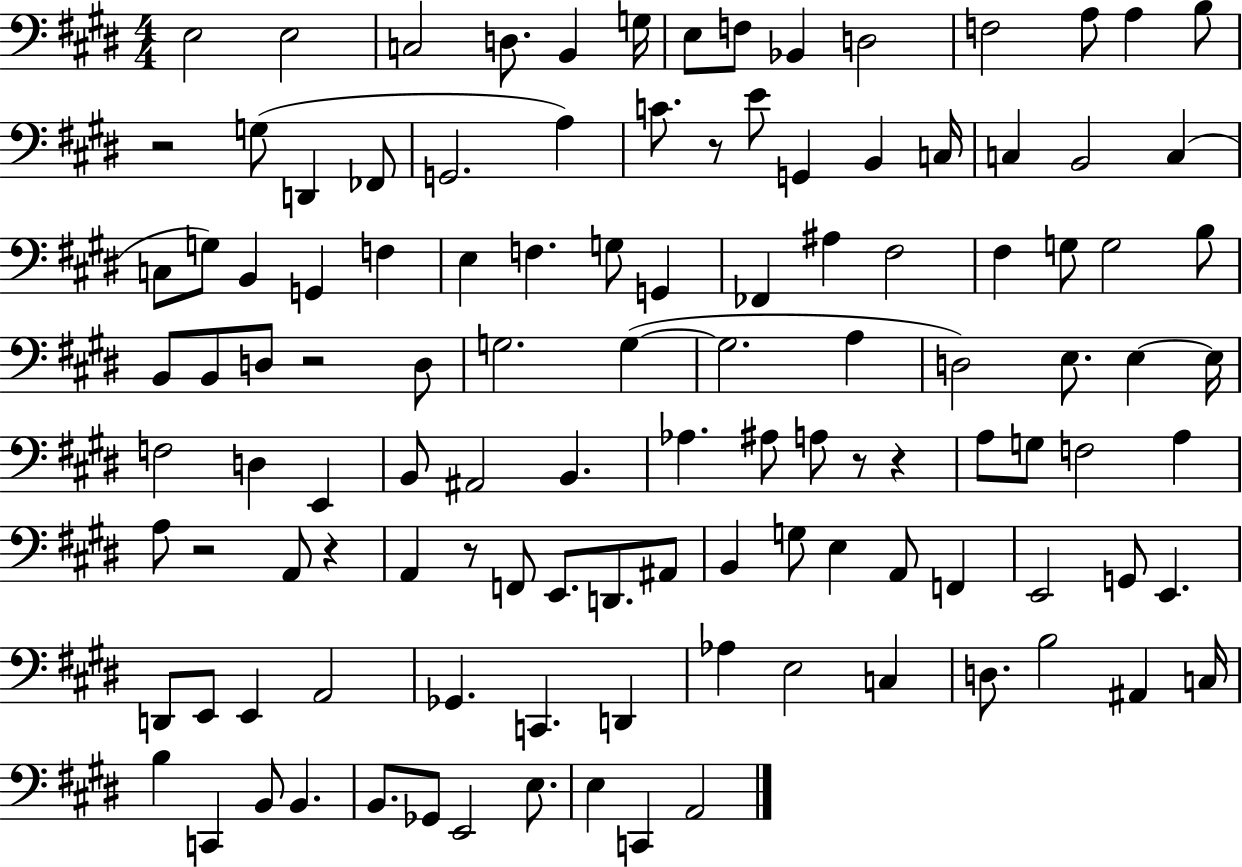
{
  \clef bass
  \numericTimeSignature
  \time 4/4
  \key e \major
  e2 e2 | c2 d8. b,4 g16 | e8 f8 bes,4 d2 | f2 a8 a4 b8 | \break r2 g8( d,4 fes,8 | g,2. a4) | c'8. r8 e'8 g,4 b,4 c16 | c4 b,2 c4( | \break c8 g8) b,4 g,4 f4 | e4 f4. g8 g,4 | fes,4 ais4 fis2 | fis4 g8 g2 b8 | \break b,8 b,8 d8 r2 d8 | g2. g4~( | g2. a4 | d2) e8. e4~ e16 | \break f2 d4 e,4 | b,8 ais,2 b,4. | aes4. ais8 a8 r8 r4 | a8 g8 f2 a4 | \break a8 r2 a,8 r4 | a,4 r8 f,8 e,8. d,8. ais,8 | b,4 g8 e4 a,8 f,4 | e,2 g,8 e,4. | \break d,8 e,8 e,4 a,2 | ges,4. c,4. d,4 | aes4 e2 c4 | d8. b2 ais,4 c16 | \break b4 c,4 b,8 b,4. | b,8. ges,8 e,2 e8. | e4 c,4 a,2 | \bar "|."
}